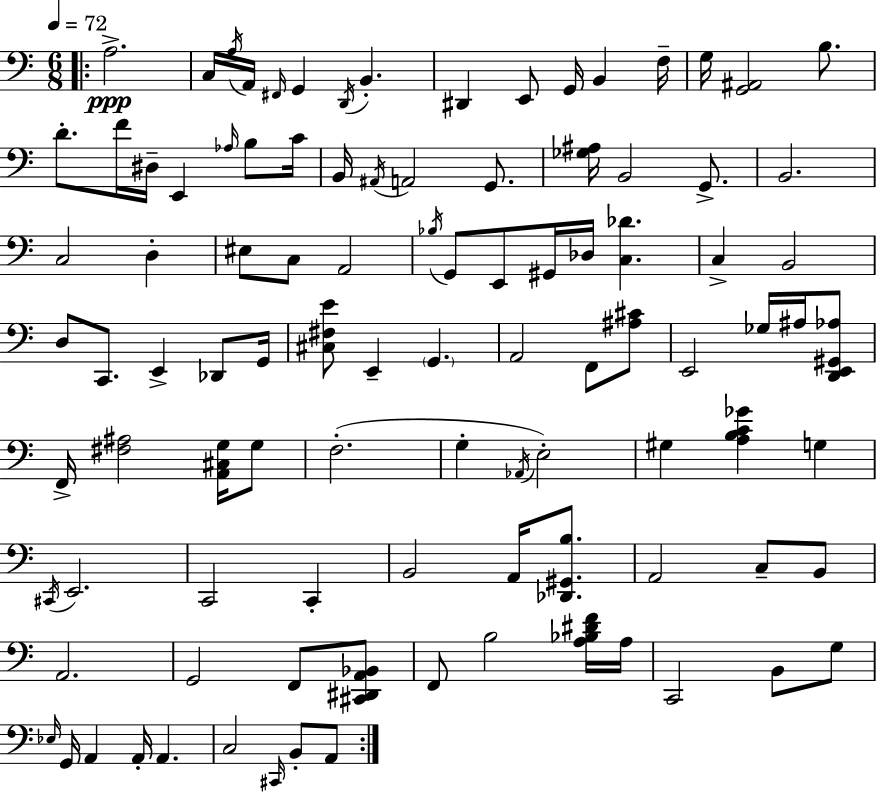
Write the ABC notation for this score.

X:1
T:
M:6/8
L:1/8
Q:1/4=72
K:C clef=bass
|: !ppp!!accent!A,6 | C,/2 {/A,/2} A,,/2 {^F,,/2} G,,2 {/D,,/2} .B,,3 | ^D,,2 E,, G,,/2 B,,2 !tenuto!F,/2 | G,/2 [G,,^A,,]4 B,3/2 |
.D3/2 F/2 !tenuto!^D,/2 E,,2 {_A,/2} B, C/2 | B,,/2 {/^A,,/2} =A,,4 G,,3/2 | [_G,^A,]/2 B,,4 !accent!=G,,3/2 | B,,6 |
C,4 .D,2 | ^E, C, A,,4 | {/_B,/2} G,, E,, ^G,,/2 _D,/2 [C,_D]3 | !accent!C,2 B,,4 |
D, C,,3/2 !accent!E,,2 _D,, G,,/2 | [^C,^F,E] !tenuto!E,,2 G,,3 | A,,4 F,, [^A,^C] | E,,4 _G,/2 ^A,/2 [D,,E,,^G,,_A,] |
!accent!F,,/2 [^F,^A,]4 [=A,,^C,G,]/2 G, | (.F,6 | .G,2 {/_A,,/2} .E,4) | ^G,2 [A,B,C_G]2 =G,2 |
{/^C,,/2} E,,6 | C,,4 .C,,2 | B,,4 A,,/2 [_D,,^G,,B,]3/2 | A,,4 !tenuto!C, B,, |
A,,6 | G,,4 F,, [^C,,^D,,A,,_B,,] | F,, B,4 [A,_B,^DF]/2 A,/2 | C,,4 B,, G, |
{_E,/2} G,,/2 A,,2 .A,,/2 A,,3 | C,4 {^C,,/2} .B,, A,, :|